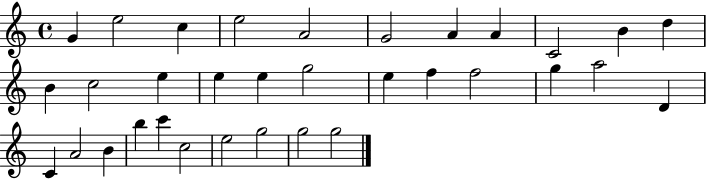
G4/q E5/h C5/q E5/h A4/h G4/h A4/q A4/q C4/h B4/q D5/q B4/q C5/h E5/q E5/q E5/q G5/h E5/q F5/q F5/h G5/q A5/h D4/q C4/q A4/h B4/q B5/q C6/q C5/h E5/h G5/h G5/h G5/h